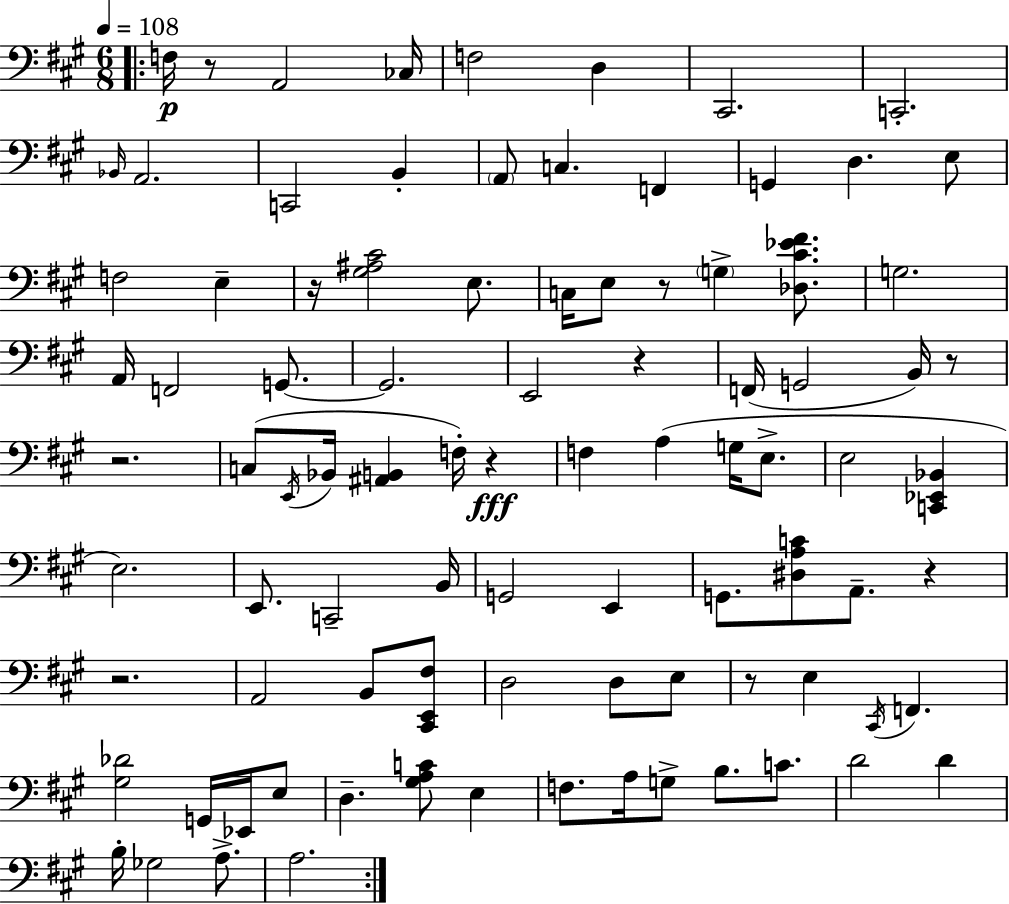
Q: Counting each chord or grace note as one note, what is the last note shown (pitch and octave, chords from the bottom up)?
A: A3